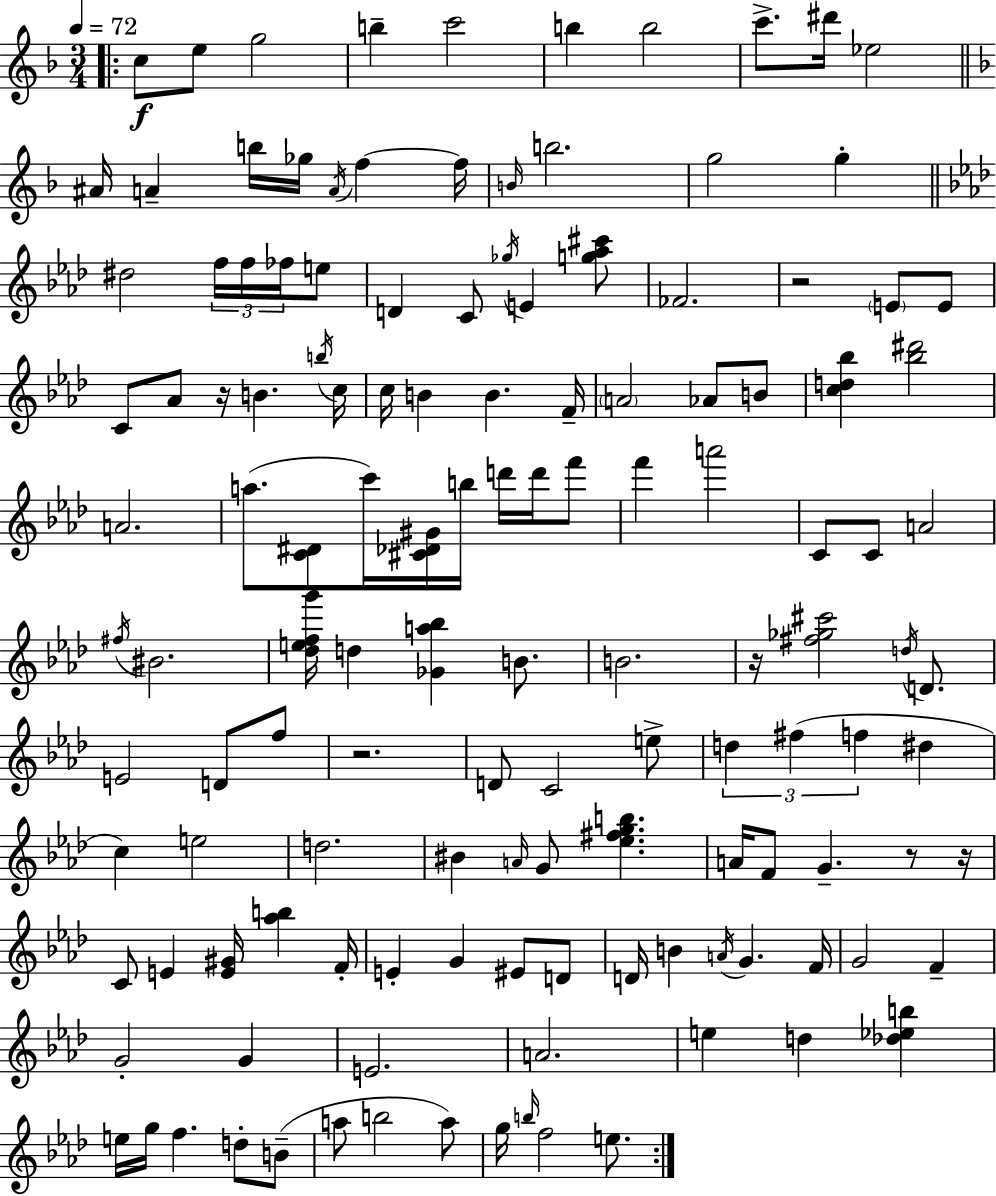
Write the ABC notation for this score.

X:1
T:
M:3/4
L:1/8
Q:1/4=72
K:Dm
|: !f!c e g4 | !tenuto!=b2 c'4 | =b2 =b4 | !accent!c'3/2 ^d'/2 _e4 ||
K:F
^A/2 !tenuto!=A2 =b/2 _g/2 {/=A/2} f2- f/2 | {=B/2} =b6 | g4 .g2 ||
K:Ab
^d4 (3f/2 f/2 _f/2 =e | =D2 C {/_g/2} =E2 [=ga^c'] | _F6 | z4 =E =E |
C A z/2 =B3 {/=b/2} c/2 | c/2 =B2 =B3 !tenuto!F/2 | =A4 _A =B | [c=db]2 [b^d']4 |
=A6 | (=a3/2 [C^D] c'/2) [^C_D^G]/2 =b/2 =d'/2 =d'/2 f' | f'2 =a'4 | C C =A4 |
{/^f/2} ^B6 | [d=efg']/2 =d2 [_G=ab]2 =B3/2 | =B6 | z/2 [^f_g^c']4 {/=d/2} =D3/2 |
=E4 =D f | z6 | =D C4 !accent!=e | (3=d2 (^f2 =f2 ^d2 |
c2) =e4 | =d6 | ^B2 {=A/2} G [e^fg=b]3 | =A/2 F !tenuto!G3 z z/2 |
C =E2 [=E^G]/2 [a=b]2 .F/2 | .=E2 G2 ^E =D | =D/2 =B2 {/=A/2} G3 F/2 | G4 !tenuto!F2 |
.G4 G2 | =E6 | =A6 | =e2 =d2 [_d_e=b]2 |
=e/2 g/2 f3 .=d (!tenuto!=B | =a =b4 =a) | g/2 {=b/2} f4 =e3/2 :|